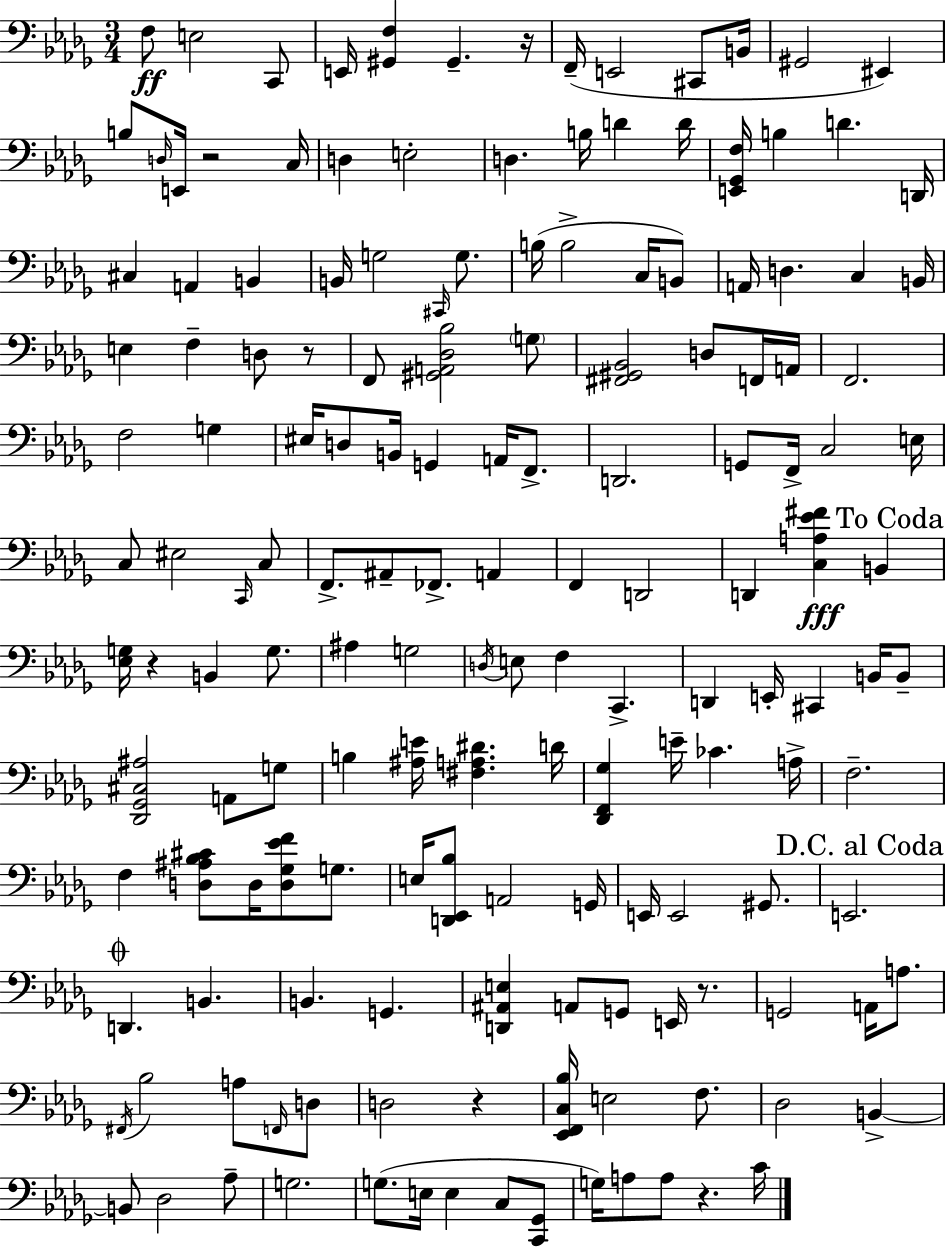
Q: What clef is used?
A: bass